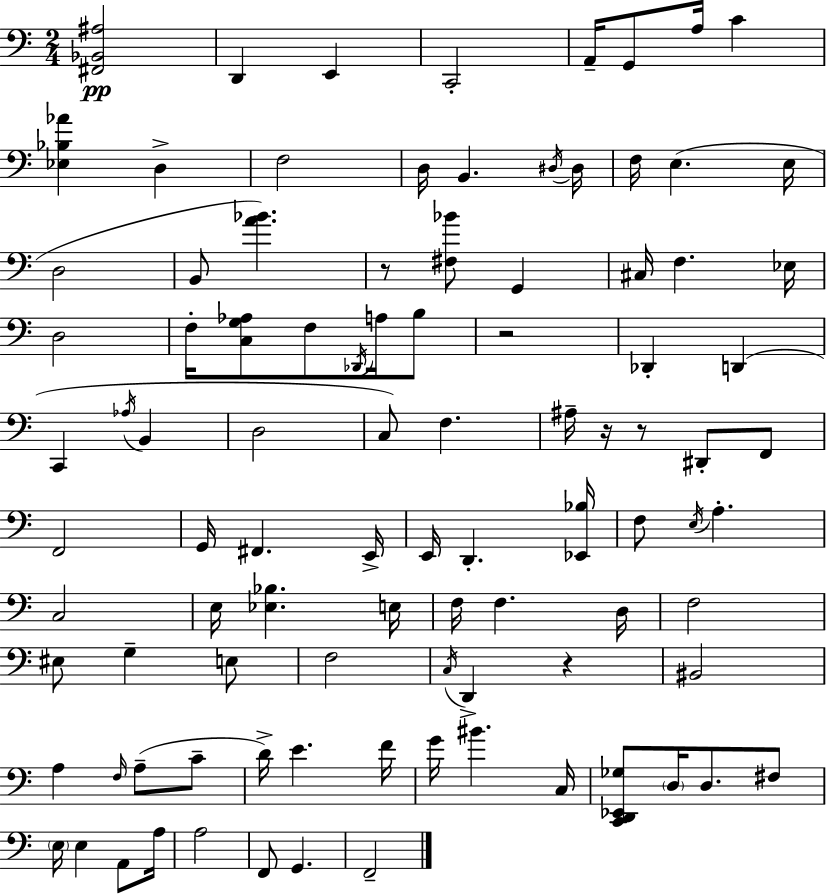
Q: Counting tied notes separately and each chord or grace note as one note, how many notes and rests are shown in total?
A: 96